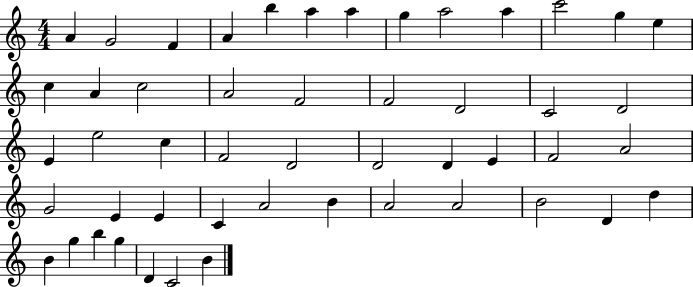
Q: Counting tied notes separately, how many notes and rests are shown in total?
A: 50